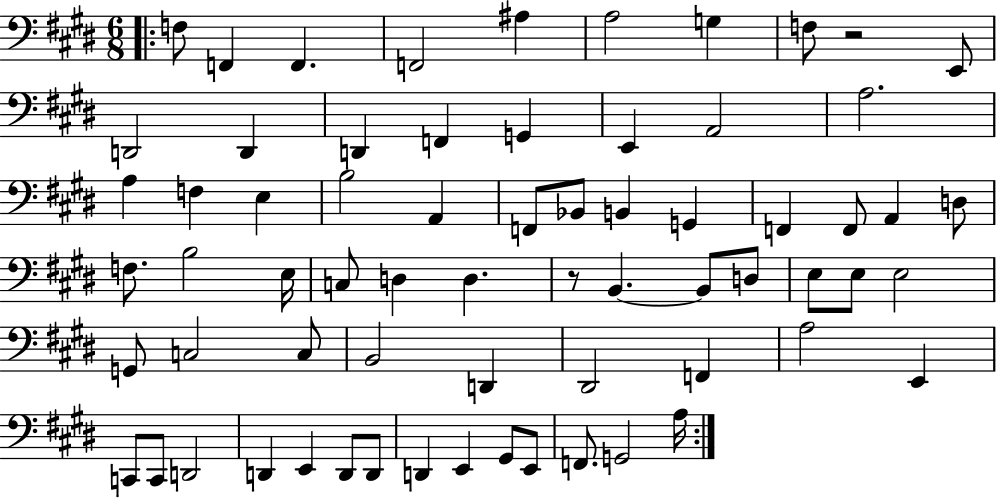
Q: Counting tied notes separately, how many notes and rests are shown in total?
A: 67